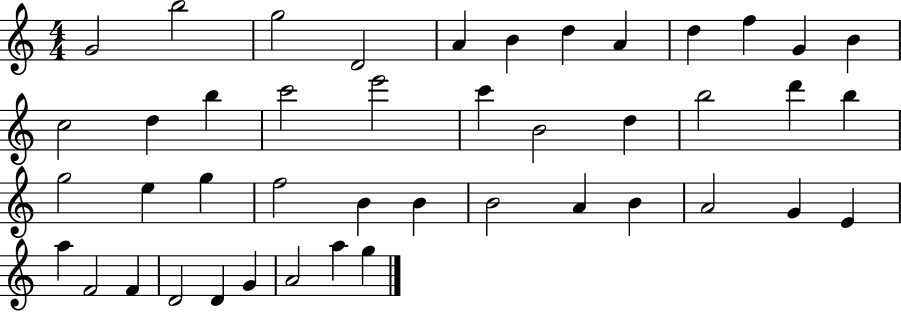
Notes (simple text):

G4/h B5/h G5/h D4/h A4/q B4/q D5/q A4/q D5/q F5/q G4/q B4/q C5/h D5/q B5/q C6/h E6/h C6/q B4/h D5/q B5/h D6/q B5/q G5/h E5/q G5/q F5/h B4/q B4/q B4/h A4/q B4/q A4/h G4/q E4/q A5/q F4/h F4/q D4/h D4/q G4/q A4/h A5/q G5/q